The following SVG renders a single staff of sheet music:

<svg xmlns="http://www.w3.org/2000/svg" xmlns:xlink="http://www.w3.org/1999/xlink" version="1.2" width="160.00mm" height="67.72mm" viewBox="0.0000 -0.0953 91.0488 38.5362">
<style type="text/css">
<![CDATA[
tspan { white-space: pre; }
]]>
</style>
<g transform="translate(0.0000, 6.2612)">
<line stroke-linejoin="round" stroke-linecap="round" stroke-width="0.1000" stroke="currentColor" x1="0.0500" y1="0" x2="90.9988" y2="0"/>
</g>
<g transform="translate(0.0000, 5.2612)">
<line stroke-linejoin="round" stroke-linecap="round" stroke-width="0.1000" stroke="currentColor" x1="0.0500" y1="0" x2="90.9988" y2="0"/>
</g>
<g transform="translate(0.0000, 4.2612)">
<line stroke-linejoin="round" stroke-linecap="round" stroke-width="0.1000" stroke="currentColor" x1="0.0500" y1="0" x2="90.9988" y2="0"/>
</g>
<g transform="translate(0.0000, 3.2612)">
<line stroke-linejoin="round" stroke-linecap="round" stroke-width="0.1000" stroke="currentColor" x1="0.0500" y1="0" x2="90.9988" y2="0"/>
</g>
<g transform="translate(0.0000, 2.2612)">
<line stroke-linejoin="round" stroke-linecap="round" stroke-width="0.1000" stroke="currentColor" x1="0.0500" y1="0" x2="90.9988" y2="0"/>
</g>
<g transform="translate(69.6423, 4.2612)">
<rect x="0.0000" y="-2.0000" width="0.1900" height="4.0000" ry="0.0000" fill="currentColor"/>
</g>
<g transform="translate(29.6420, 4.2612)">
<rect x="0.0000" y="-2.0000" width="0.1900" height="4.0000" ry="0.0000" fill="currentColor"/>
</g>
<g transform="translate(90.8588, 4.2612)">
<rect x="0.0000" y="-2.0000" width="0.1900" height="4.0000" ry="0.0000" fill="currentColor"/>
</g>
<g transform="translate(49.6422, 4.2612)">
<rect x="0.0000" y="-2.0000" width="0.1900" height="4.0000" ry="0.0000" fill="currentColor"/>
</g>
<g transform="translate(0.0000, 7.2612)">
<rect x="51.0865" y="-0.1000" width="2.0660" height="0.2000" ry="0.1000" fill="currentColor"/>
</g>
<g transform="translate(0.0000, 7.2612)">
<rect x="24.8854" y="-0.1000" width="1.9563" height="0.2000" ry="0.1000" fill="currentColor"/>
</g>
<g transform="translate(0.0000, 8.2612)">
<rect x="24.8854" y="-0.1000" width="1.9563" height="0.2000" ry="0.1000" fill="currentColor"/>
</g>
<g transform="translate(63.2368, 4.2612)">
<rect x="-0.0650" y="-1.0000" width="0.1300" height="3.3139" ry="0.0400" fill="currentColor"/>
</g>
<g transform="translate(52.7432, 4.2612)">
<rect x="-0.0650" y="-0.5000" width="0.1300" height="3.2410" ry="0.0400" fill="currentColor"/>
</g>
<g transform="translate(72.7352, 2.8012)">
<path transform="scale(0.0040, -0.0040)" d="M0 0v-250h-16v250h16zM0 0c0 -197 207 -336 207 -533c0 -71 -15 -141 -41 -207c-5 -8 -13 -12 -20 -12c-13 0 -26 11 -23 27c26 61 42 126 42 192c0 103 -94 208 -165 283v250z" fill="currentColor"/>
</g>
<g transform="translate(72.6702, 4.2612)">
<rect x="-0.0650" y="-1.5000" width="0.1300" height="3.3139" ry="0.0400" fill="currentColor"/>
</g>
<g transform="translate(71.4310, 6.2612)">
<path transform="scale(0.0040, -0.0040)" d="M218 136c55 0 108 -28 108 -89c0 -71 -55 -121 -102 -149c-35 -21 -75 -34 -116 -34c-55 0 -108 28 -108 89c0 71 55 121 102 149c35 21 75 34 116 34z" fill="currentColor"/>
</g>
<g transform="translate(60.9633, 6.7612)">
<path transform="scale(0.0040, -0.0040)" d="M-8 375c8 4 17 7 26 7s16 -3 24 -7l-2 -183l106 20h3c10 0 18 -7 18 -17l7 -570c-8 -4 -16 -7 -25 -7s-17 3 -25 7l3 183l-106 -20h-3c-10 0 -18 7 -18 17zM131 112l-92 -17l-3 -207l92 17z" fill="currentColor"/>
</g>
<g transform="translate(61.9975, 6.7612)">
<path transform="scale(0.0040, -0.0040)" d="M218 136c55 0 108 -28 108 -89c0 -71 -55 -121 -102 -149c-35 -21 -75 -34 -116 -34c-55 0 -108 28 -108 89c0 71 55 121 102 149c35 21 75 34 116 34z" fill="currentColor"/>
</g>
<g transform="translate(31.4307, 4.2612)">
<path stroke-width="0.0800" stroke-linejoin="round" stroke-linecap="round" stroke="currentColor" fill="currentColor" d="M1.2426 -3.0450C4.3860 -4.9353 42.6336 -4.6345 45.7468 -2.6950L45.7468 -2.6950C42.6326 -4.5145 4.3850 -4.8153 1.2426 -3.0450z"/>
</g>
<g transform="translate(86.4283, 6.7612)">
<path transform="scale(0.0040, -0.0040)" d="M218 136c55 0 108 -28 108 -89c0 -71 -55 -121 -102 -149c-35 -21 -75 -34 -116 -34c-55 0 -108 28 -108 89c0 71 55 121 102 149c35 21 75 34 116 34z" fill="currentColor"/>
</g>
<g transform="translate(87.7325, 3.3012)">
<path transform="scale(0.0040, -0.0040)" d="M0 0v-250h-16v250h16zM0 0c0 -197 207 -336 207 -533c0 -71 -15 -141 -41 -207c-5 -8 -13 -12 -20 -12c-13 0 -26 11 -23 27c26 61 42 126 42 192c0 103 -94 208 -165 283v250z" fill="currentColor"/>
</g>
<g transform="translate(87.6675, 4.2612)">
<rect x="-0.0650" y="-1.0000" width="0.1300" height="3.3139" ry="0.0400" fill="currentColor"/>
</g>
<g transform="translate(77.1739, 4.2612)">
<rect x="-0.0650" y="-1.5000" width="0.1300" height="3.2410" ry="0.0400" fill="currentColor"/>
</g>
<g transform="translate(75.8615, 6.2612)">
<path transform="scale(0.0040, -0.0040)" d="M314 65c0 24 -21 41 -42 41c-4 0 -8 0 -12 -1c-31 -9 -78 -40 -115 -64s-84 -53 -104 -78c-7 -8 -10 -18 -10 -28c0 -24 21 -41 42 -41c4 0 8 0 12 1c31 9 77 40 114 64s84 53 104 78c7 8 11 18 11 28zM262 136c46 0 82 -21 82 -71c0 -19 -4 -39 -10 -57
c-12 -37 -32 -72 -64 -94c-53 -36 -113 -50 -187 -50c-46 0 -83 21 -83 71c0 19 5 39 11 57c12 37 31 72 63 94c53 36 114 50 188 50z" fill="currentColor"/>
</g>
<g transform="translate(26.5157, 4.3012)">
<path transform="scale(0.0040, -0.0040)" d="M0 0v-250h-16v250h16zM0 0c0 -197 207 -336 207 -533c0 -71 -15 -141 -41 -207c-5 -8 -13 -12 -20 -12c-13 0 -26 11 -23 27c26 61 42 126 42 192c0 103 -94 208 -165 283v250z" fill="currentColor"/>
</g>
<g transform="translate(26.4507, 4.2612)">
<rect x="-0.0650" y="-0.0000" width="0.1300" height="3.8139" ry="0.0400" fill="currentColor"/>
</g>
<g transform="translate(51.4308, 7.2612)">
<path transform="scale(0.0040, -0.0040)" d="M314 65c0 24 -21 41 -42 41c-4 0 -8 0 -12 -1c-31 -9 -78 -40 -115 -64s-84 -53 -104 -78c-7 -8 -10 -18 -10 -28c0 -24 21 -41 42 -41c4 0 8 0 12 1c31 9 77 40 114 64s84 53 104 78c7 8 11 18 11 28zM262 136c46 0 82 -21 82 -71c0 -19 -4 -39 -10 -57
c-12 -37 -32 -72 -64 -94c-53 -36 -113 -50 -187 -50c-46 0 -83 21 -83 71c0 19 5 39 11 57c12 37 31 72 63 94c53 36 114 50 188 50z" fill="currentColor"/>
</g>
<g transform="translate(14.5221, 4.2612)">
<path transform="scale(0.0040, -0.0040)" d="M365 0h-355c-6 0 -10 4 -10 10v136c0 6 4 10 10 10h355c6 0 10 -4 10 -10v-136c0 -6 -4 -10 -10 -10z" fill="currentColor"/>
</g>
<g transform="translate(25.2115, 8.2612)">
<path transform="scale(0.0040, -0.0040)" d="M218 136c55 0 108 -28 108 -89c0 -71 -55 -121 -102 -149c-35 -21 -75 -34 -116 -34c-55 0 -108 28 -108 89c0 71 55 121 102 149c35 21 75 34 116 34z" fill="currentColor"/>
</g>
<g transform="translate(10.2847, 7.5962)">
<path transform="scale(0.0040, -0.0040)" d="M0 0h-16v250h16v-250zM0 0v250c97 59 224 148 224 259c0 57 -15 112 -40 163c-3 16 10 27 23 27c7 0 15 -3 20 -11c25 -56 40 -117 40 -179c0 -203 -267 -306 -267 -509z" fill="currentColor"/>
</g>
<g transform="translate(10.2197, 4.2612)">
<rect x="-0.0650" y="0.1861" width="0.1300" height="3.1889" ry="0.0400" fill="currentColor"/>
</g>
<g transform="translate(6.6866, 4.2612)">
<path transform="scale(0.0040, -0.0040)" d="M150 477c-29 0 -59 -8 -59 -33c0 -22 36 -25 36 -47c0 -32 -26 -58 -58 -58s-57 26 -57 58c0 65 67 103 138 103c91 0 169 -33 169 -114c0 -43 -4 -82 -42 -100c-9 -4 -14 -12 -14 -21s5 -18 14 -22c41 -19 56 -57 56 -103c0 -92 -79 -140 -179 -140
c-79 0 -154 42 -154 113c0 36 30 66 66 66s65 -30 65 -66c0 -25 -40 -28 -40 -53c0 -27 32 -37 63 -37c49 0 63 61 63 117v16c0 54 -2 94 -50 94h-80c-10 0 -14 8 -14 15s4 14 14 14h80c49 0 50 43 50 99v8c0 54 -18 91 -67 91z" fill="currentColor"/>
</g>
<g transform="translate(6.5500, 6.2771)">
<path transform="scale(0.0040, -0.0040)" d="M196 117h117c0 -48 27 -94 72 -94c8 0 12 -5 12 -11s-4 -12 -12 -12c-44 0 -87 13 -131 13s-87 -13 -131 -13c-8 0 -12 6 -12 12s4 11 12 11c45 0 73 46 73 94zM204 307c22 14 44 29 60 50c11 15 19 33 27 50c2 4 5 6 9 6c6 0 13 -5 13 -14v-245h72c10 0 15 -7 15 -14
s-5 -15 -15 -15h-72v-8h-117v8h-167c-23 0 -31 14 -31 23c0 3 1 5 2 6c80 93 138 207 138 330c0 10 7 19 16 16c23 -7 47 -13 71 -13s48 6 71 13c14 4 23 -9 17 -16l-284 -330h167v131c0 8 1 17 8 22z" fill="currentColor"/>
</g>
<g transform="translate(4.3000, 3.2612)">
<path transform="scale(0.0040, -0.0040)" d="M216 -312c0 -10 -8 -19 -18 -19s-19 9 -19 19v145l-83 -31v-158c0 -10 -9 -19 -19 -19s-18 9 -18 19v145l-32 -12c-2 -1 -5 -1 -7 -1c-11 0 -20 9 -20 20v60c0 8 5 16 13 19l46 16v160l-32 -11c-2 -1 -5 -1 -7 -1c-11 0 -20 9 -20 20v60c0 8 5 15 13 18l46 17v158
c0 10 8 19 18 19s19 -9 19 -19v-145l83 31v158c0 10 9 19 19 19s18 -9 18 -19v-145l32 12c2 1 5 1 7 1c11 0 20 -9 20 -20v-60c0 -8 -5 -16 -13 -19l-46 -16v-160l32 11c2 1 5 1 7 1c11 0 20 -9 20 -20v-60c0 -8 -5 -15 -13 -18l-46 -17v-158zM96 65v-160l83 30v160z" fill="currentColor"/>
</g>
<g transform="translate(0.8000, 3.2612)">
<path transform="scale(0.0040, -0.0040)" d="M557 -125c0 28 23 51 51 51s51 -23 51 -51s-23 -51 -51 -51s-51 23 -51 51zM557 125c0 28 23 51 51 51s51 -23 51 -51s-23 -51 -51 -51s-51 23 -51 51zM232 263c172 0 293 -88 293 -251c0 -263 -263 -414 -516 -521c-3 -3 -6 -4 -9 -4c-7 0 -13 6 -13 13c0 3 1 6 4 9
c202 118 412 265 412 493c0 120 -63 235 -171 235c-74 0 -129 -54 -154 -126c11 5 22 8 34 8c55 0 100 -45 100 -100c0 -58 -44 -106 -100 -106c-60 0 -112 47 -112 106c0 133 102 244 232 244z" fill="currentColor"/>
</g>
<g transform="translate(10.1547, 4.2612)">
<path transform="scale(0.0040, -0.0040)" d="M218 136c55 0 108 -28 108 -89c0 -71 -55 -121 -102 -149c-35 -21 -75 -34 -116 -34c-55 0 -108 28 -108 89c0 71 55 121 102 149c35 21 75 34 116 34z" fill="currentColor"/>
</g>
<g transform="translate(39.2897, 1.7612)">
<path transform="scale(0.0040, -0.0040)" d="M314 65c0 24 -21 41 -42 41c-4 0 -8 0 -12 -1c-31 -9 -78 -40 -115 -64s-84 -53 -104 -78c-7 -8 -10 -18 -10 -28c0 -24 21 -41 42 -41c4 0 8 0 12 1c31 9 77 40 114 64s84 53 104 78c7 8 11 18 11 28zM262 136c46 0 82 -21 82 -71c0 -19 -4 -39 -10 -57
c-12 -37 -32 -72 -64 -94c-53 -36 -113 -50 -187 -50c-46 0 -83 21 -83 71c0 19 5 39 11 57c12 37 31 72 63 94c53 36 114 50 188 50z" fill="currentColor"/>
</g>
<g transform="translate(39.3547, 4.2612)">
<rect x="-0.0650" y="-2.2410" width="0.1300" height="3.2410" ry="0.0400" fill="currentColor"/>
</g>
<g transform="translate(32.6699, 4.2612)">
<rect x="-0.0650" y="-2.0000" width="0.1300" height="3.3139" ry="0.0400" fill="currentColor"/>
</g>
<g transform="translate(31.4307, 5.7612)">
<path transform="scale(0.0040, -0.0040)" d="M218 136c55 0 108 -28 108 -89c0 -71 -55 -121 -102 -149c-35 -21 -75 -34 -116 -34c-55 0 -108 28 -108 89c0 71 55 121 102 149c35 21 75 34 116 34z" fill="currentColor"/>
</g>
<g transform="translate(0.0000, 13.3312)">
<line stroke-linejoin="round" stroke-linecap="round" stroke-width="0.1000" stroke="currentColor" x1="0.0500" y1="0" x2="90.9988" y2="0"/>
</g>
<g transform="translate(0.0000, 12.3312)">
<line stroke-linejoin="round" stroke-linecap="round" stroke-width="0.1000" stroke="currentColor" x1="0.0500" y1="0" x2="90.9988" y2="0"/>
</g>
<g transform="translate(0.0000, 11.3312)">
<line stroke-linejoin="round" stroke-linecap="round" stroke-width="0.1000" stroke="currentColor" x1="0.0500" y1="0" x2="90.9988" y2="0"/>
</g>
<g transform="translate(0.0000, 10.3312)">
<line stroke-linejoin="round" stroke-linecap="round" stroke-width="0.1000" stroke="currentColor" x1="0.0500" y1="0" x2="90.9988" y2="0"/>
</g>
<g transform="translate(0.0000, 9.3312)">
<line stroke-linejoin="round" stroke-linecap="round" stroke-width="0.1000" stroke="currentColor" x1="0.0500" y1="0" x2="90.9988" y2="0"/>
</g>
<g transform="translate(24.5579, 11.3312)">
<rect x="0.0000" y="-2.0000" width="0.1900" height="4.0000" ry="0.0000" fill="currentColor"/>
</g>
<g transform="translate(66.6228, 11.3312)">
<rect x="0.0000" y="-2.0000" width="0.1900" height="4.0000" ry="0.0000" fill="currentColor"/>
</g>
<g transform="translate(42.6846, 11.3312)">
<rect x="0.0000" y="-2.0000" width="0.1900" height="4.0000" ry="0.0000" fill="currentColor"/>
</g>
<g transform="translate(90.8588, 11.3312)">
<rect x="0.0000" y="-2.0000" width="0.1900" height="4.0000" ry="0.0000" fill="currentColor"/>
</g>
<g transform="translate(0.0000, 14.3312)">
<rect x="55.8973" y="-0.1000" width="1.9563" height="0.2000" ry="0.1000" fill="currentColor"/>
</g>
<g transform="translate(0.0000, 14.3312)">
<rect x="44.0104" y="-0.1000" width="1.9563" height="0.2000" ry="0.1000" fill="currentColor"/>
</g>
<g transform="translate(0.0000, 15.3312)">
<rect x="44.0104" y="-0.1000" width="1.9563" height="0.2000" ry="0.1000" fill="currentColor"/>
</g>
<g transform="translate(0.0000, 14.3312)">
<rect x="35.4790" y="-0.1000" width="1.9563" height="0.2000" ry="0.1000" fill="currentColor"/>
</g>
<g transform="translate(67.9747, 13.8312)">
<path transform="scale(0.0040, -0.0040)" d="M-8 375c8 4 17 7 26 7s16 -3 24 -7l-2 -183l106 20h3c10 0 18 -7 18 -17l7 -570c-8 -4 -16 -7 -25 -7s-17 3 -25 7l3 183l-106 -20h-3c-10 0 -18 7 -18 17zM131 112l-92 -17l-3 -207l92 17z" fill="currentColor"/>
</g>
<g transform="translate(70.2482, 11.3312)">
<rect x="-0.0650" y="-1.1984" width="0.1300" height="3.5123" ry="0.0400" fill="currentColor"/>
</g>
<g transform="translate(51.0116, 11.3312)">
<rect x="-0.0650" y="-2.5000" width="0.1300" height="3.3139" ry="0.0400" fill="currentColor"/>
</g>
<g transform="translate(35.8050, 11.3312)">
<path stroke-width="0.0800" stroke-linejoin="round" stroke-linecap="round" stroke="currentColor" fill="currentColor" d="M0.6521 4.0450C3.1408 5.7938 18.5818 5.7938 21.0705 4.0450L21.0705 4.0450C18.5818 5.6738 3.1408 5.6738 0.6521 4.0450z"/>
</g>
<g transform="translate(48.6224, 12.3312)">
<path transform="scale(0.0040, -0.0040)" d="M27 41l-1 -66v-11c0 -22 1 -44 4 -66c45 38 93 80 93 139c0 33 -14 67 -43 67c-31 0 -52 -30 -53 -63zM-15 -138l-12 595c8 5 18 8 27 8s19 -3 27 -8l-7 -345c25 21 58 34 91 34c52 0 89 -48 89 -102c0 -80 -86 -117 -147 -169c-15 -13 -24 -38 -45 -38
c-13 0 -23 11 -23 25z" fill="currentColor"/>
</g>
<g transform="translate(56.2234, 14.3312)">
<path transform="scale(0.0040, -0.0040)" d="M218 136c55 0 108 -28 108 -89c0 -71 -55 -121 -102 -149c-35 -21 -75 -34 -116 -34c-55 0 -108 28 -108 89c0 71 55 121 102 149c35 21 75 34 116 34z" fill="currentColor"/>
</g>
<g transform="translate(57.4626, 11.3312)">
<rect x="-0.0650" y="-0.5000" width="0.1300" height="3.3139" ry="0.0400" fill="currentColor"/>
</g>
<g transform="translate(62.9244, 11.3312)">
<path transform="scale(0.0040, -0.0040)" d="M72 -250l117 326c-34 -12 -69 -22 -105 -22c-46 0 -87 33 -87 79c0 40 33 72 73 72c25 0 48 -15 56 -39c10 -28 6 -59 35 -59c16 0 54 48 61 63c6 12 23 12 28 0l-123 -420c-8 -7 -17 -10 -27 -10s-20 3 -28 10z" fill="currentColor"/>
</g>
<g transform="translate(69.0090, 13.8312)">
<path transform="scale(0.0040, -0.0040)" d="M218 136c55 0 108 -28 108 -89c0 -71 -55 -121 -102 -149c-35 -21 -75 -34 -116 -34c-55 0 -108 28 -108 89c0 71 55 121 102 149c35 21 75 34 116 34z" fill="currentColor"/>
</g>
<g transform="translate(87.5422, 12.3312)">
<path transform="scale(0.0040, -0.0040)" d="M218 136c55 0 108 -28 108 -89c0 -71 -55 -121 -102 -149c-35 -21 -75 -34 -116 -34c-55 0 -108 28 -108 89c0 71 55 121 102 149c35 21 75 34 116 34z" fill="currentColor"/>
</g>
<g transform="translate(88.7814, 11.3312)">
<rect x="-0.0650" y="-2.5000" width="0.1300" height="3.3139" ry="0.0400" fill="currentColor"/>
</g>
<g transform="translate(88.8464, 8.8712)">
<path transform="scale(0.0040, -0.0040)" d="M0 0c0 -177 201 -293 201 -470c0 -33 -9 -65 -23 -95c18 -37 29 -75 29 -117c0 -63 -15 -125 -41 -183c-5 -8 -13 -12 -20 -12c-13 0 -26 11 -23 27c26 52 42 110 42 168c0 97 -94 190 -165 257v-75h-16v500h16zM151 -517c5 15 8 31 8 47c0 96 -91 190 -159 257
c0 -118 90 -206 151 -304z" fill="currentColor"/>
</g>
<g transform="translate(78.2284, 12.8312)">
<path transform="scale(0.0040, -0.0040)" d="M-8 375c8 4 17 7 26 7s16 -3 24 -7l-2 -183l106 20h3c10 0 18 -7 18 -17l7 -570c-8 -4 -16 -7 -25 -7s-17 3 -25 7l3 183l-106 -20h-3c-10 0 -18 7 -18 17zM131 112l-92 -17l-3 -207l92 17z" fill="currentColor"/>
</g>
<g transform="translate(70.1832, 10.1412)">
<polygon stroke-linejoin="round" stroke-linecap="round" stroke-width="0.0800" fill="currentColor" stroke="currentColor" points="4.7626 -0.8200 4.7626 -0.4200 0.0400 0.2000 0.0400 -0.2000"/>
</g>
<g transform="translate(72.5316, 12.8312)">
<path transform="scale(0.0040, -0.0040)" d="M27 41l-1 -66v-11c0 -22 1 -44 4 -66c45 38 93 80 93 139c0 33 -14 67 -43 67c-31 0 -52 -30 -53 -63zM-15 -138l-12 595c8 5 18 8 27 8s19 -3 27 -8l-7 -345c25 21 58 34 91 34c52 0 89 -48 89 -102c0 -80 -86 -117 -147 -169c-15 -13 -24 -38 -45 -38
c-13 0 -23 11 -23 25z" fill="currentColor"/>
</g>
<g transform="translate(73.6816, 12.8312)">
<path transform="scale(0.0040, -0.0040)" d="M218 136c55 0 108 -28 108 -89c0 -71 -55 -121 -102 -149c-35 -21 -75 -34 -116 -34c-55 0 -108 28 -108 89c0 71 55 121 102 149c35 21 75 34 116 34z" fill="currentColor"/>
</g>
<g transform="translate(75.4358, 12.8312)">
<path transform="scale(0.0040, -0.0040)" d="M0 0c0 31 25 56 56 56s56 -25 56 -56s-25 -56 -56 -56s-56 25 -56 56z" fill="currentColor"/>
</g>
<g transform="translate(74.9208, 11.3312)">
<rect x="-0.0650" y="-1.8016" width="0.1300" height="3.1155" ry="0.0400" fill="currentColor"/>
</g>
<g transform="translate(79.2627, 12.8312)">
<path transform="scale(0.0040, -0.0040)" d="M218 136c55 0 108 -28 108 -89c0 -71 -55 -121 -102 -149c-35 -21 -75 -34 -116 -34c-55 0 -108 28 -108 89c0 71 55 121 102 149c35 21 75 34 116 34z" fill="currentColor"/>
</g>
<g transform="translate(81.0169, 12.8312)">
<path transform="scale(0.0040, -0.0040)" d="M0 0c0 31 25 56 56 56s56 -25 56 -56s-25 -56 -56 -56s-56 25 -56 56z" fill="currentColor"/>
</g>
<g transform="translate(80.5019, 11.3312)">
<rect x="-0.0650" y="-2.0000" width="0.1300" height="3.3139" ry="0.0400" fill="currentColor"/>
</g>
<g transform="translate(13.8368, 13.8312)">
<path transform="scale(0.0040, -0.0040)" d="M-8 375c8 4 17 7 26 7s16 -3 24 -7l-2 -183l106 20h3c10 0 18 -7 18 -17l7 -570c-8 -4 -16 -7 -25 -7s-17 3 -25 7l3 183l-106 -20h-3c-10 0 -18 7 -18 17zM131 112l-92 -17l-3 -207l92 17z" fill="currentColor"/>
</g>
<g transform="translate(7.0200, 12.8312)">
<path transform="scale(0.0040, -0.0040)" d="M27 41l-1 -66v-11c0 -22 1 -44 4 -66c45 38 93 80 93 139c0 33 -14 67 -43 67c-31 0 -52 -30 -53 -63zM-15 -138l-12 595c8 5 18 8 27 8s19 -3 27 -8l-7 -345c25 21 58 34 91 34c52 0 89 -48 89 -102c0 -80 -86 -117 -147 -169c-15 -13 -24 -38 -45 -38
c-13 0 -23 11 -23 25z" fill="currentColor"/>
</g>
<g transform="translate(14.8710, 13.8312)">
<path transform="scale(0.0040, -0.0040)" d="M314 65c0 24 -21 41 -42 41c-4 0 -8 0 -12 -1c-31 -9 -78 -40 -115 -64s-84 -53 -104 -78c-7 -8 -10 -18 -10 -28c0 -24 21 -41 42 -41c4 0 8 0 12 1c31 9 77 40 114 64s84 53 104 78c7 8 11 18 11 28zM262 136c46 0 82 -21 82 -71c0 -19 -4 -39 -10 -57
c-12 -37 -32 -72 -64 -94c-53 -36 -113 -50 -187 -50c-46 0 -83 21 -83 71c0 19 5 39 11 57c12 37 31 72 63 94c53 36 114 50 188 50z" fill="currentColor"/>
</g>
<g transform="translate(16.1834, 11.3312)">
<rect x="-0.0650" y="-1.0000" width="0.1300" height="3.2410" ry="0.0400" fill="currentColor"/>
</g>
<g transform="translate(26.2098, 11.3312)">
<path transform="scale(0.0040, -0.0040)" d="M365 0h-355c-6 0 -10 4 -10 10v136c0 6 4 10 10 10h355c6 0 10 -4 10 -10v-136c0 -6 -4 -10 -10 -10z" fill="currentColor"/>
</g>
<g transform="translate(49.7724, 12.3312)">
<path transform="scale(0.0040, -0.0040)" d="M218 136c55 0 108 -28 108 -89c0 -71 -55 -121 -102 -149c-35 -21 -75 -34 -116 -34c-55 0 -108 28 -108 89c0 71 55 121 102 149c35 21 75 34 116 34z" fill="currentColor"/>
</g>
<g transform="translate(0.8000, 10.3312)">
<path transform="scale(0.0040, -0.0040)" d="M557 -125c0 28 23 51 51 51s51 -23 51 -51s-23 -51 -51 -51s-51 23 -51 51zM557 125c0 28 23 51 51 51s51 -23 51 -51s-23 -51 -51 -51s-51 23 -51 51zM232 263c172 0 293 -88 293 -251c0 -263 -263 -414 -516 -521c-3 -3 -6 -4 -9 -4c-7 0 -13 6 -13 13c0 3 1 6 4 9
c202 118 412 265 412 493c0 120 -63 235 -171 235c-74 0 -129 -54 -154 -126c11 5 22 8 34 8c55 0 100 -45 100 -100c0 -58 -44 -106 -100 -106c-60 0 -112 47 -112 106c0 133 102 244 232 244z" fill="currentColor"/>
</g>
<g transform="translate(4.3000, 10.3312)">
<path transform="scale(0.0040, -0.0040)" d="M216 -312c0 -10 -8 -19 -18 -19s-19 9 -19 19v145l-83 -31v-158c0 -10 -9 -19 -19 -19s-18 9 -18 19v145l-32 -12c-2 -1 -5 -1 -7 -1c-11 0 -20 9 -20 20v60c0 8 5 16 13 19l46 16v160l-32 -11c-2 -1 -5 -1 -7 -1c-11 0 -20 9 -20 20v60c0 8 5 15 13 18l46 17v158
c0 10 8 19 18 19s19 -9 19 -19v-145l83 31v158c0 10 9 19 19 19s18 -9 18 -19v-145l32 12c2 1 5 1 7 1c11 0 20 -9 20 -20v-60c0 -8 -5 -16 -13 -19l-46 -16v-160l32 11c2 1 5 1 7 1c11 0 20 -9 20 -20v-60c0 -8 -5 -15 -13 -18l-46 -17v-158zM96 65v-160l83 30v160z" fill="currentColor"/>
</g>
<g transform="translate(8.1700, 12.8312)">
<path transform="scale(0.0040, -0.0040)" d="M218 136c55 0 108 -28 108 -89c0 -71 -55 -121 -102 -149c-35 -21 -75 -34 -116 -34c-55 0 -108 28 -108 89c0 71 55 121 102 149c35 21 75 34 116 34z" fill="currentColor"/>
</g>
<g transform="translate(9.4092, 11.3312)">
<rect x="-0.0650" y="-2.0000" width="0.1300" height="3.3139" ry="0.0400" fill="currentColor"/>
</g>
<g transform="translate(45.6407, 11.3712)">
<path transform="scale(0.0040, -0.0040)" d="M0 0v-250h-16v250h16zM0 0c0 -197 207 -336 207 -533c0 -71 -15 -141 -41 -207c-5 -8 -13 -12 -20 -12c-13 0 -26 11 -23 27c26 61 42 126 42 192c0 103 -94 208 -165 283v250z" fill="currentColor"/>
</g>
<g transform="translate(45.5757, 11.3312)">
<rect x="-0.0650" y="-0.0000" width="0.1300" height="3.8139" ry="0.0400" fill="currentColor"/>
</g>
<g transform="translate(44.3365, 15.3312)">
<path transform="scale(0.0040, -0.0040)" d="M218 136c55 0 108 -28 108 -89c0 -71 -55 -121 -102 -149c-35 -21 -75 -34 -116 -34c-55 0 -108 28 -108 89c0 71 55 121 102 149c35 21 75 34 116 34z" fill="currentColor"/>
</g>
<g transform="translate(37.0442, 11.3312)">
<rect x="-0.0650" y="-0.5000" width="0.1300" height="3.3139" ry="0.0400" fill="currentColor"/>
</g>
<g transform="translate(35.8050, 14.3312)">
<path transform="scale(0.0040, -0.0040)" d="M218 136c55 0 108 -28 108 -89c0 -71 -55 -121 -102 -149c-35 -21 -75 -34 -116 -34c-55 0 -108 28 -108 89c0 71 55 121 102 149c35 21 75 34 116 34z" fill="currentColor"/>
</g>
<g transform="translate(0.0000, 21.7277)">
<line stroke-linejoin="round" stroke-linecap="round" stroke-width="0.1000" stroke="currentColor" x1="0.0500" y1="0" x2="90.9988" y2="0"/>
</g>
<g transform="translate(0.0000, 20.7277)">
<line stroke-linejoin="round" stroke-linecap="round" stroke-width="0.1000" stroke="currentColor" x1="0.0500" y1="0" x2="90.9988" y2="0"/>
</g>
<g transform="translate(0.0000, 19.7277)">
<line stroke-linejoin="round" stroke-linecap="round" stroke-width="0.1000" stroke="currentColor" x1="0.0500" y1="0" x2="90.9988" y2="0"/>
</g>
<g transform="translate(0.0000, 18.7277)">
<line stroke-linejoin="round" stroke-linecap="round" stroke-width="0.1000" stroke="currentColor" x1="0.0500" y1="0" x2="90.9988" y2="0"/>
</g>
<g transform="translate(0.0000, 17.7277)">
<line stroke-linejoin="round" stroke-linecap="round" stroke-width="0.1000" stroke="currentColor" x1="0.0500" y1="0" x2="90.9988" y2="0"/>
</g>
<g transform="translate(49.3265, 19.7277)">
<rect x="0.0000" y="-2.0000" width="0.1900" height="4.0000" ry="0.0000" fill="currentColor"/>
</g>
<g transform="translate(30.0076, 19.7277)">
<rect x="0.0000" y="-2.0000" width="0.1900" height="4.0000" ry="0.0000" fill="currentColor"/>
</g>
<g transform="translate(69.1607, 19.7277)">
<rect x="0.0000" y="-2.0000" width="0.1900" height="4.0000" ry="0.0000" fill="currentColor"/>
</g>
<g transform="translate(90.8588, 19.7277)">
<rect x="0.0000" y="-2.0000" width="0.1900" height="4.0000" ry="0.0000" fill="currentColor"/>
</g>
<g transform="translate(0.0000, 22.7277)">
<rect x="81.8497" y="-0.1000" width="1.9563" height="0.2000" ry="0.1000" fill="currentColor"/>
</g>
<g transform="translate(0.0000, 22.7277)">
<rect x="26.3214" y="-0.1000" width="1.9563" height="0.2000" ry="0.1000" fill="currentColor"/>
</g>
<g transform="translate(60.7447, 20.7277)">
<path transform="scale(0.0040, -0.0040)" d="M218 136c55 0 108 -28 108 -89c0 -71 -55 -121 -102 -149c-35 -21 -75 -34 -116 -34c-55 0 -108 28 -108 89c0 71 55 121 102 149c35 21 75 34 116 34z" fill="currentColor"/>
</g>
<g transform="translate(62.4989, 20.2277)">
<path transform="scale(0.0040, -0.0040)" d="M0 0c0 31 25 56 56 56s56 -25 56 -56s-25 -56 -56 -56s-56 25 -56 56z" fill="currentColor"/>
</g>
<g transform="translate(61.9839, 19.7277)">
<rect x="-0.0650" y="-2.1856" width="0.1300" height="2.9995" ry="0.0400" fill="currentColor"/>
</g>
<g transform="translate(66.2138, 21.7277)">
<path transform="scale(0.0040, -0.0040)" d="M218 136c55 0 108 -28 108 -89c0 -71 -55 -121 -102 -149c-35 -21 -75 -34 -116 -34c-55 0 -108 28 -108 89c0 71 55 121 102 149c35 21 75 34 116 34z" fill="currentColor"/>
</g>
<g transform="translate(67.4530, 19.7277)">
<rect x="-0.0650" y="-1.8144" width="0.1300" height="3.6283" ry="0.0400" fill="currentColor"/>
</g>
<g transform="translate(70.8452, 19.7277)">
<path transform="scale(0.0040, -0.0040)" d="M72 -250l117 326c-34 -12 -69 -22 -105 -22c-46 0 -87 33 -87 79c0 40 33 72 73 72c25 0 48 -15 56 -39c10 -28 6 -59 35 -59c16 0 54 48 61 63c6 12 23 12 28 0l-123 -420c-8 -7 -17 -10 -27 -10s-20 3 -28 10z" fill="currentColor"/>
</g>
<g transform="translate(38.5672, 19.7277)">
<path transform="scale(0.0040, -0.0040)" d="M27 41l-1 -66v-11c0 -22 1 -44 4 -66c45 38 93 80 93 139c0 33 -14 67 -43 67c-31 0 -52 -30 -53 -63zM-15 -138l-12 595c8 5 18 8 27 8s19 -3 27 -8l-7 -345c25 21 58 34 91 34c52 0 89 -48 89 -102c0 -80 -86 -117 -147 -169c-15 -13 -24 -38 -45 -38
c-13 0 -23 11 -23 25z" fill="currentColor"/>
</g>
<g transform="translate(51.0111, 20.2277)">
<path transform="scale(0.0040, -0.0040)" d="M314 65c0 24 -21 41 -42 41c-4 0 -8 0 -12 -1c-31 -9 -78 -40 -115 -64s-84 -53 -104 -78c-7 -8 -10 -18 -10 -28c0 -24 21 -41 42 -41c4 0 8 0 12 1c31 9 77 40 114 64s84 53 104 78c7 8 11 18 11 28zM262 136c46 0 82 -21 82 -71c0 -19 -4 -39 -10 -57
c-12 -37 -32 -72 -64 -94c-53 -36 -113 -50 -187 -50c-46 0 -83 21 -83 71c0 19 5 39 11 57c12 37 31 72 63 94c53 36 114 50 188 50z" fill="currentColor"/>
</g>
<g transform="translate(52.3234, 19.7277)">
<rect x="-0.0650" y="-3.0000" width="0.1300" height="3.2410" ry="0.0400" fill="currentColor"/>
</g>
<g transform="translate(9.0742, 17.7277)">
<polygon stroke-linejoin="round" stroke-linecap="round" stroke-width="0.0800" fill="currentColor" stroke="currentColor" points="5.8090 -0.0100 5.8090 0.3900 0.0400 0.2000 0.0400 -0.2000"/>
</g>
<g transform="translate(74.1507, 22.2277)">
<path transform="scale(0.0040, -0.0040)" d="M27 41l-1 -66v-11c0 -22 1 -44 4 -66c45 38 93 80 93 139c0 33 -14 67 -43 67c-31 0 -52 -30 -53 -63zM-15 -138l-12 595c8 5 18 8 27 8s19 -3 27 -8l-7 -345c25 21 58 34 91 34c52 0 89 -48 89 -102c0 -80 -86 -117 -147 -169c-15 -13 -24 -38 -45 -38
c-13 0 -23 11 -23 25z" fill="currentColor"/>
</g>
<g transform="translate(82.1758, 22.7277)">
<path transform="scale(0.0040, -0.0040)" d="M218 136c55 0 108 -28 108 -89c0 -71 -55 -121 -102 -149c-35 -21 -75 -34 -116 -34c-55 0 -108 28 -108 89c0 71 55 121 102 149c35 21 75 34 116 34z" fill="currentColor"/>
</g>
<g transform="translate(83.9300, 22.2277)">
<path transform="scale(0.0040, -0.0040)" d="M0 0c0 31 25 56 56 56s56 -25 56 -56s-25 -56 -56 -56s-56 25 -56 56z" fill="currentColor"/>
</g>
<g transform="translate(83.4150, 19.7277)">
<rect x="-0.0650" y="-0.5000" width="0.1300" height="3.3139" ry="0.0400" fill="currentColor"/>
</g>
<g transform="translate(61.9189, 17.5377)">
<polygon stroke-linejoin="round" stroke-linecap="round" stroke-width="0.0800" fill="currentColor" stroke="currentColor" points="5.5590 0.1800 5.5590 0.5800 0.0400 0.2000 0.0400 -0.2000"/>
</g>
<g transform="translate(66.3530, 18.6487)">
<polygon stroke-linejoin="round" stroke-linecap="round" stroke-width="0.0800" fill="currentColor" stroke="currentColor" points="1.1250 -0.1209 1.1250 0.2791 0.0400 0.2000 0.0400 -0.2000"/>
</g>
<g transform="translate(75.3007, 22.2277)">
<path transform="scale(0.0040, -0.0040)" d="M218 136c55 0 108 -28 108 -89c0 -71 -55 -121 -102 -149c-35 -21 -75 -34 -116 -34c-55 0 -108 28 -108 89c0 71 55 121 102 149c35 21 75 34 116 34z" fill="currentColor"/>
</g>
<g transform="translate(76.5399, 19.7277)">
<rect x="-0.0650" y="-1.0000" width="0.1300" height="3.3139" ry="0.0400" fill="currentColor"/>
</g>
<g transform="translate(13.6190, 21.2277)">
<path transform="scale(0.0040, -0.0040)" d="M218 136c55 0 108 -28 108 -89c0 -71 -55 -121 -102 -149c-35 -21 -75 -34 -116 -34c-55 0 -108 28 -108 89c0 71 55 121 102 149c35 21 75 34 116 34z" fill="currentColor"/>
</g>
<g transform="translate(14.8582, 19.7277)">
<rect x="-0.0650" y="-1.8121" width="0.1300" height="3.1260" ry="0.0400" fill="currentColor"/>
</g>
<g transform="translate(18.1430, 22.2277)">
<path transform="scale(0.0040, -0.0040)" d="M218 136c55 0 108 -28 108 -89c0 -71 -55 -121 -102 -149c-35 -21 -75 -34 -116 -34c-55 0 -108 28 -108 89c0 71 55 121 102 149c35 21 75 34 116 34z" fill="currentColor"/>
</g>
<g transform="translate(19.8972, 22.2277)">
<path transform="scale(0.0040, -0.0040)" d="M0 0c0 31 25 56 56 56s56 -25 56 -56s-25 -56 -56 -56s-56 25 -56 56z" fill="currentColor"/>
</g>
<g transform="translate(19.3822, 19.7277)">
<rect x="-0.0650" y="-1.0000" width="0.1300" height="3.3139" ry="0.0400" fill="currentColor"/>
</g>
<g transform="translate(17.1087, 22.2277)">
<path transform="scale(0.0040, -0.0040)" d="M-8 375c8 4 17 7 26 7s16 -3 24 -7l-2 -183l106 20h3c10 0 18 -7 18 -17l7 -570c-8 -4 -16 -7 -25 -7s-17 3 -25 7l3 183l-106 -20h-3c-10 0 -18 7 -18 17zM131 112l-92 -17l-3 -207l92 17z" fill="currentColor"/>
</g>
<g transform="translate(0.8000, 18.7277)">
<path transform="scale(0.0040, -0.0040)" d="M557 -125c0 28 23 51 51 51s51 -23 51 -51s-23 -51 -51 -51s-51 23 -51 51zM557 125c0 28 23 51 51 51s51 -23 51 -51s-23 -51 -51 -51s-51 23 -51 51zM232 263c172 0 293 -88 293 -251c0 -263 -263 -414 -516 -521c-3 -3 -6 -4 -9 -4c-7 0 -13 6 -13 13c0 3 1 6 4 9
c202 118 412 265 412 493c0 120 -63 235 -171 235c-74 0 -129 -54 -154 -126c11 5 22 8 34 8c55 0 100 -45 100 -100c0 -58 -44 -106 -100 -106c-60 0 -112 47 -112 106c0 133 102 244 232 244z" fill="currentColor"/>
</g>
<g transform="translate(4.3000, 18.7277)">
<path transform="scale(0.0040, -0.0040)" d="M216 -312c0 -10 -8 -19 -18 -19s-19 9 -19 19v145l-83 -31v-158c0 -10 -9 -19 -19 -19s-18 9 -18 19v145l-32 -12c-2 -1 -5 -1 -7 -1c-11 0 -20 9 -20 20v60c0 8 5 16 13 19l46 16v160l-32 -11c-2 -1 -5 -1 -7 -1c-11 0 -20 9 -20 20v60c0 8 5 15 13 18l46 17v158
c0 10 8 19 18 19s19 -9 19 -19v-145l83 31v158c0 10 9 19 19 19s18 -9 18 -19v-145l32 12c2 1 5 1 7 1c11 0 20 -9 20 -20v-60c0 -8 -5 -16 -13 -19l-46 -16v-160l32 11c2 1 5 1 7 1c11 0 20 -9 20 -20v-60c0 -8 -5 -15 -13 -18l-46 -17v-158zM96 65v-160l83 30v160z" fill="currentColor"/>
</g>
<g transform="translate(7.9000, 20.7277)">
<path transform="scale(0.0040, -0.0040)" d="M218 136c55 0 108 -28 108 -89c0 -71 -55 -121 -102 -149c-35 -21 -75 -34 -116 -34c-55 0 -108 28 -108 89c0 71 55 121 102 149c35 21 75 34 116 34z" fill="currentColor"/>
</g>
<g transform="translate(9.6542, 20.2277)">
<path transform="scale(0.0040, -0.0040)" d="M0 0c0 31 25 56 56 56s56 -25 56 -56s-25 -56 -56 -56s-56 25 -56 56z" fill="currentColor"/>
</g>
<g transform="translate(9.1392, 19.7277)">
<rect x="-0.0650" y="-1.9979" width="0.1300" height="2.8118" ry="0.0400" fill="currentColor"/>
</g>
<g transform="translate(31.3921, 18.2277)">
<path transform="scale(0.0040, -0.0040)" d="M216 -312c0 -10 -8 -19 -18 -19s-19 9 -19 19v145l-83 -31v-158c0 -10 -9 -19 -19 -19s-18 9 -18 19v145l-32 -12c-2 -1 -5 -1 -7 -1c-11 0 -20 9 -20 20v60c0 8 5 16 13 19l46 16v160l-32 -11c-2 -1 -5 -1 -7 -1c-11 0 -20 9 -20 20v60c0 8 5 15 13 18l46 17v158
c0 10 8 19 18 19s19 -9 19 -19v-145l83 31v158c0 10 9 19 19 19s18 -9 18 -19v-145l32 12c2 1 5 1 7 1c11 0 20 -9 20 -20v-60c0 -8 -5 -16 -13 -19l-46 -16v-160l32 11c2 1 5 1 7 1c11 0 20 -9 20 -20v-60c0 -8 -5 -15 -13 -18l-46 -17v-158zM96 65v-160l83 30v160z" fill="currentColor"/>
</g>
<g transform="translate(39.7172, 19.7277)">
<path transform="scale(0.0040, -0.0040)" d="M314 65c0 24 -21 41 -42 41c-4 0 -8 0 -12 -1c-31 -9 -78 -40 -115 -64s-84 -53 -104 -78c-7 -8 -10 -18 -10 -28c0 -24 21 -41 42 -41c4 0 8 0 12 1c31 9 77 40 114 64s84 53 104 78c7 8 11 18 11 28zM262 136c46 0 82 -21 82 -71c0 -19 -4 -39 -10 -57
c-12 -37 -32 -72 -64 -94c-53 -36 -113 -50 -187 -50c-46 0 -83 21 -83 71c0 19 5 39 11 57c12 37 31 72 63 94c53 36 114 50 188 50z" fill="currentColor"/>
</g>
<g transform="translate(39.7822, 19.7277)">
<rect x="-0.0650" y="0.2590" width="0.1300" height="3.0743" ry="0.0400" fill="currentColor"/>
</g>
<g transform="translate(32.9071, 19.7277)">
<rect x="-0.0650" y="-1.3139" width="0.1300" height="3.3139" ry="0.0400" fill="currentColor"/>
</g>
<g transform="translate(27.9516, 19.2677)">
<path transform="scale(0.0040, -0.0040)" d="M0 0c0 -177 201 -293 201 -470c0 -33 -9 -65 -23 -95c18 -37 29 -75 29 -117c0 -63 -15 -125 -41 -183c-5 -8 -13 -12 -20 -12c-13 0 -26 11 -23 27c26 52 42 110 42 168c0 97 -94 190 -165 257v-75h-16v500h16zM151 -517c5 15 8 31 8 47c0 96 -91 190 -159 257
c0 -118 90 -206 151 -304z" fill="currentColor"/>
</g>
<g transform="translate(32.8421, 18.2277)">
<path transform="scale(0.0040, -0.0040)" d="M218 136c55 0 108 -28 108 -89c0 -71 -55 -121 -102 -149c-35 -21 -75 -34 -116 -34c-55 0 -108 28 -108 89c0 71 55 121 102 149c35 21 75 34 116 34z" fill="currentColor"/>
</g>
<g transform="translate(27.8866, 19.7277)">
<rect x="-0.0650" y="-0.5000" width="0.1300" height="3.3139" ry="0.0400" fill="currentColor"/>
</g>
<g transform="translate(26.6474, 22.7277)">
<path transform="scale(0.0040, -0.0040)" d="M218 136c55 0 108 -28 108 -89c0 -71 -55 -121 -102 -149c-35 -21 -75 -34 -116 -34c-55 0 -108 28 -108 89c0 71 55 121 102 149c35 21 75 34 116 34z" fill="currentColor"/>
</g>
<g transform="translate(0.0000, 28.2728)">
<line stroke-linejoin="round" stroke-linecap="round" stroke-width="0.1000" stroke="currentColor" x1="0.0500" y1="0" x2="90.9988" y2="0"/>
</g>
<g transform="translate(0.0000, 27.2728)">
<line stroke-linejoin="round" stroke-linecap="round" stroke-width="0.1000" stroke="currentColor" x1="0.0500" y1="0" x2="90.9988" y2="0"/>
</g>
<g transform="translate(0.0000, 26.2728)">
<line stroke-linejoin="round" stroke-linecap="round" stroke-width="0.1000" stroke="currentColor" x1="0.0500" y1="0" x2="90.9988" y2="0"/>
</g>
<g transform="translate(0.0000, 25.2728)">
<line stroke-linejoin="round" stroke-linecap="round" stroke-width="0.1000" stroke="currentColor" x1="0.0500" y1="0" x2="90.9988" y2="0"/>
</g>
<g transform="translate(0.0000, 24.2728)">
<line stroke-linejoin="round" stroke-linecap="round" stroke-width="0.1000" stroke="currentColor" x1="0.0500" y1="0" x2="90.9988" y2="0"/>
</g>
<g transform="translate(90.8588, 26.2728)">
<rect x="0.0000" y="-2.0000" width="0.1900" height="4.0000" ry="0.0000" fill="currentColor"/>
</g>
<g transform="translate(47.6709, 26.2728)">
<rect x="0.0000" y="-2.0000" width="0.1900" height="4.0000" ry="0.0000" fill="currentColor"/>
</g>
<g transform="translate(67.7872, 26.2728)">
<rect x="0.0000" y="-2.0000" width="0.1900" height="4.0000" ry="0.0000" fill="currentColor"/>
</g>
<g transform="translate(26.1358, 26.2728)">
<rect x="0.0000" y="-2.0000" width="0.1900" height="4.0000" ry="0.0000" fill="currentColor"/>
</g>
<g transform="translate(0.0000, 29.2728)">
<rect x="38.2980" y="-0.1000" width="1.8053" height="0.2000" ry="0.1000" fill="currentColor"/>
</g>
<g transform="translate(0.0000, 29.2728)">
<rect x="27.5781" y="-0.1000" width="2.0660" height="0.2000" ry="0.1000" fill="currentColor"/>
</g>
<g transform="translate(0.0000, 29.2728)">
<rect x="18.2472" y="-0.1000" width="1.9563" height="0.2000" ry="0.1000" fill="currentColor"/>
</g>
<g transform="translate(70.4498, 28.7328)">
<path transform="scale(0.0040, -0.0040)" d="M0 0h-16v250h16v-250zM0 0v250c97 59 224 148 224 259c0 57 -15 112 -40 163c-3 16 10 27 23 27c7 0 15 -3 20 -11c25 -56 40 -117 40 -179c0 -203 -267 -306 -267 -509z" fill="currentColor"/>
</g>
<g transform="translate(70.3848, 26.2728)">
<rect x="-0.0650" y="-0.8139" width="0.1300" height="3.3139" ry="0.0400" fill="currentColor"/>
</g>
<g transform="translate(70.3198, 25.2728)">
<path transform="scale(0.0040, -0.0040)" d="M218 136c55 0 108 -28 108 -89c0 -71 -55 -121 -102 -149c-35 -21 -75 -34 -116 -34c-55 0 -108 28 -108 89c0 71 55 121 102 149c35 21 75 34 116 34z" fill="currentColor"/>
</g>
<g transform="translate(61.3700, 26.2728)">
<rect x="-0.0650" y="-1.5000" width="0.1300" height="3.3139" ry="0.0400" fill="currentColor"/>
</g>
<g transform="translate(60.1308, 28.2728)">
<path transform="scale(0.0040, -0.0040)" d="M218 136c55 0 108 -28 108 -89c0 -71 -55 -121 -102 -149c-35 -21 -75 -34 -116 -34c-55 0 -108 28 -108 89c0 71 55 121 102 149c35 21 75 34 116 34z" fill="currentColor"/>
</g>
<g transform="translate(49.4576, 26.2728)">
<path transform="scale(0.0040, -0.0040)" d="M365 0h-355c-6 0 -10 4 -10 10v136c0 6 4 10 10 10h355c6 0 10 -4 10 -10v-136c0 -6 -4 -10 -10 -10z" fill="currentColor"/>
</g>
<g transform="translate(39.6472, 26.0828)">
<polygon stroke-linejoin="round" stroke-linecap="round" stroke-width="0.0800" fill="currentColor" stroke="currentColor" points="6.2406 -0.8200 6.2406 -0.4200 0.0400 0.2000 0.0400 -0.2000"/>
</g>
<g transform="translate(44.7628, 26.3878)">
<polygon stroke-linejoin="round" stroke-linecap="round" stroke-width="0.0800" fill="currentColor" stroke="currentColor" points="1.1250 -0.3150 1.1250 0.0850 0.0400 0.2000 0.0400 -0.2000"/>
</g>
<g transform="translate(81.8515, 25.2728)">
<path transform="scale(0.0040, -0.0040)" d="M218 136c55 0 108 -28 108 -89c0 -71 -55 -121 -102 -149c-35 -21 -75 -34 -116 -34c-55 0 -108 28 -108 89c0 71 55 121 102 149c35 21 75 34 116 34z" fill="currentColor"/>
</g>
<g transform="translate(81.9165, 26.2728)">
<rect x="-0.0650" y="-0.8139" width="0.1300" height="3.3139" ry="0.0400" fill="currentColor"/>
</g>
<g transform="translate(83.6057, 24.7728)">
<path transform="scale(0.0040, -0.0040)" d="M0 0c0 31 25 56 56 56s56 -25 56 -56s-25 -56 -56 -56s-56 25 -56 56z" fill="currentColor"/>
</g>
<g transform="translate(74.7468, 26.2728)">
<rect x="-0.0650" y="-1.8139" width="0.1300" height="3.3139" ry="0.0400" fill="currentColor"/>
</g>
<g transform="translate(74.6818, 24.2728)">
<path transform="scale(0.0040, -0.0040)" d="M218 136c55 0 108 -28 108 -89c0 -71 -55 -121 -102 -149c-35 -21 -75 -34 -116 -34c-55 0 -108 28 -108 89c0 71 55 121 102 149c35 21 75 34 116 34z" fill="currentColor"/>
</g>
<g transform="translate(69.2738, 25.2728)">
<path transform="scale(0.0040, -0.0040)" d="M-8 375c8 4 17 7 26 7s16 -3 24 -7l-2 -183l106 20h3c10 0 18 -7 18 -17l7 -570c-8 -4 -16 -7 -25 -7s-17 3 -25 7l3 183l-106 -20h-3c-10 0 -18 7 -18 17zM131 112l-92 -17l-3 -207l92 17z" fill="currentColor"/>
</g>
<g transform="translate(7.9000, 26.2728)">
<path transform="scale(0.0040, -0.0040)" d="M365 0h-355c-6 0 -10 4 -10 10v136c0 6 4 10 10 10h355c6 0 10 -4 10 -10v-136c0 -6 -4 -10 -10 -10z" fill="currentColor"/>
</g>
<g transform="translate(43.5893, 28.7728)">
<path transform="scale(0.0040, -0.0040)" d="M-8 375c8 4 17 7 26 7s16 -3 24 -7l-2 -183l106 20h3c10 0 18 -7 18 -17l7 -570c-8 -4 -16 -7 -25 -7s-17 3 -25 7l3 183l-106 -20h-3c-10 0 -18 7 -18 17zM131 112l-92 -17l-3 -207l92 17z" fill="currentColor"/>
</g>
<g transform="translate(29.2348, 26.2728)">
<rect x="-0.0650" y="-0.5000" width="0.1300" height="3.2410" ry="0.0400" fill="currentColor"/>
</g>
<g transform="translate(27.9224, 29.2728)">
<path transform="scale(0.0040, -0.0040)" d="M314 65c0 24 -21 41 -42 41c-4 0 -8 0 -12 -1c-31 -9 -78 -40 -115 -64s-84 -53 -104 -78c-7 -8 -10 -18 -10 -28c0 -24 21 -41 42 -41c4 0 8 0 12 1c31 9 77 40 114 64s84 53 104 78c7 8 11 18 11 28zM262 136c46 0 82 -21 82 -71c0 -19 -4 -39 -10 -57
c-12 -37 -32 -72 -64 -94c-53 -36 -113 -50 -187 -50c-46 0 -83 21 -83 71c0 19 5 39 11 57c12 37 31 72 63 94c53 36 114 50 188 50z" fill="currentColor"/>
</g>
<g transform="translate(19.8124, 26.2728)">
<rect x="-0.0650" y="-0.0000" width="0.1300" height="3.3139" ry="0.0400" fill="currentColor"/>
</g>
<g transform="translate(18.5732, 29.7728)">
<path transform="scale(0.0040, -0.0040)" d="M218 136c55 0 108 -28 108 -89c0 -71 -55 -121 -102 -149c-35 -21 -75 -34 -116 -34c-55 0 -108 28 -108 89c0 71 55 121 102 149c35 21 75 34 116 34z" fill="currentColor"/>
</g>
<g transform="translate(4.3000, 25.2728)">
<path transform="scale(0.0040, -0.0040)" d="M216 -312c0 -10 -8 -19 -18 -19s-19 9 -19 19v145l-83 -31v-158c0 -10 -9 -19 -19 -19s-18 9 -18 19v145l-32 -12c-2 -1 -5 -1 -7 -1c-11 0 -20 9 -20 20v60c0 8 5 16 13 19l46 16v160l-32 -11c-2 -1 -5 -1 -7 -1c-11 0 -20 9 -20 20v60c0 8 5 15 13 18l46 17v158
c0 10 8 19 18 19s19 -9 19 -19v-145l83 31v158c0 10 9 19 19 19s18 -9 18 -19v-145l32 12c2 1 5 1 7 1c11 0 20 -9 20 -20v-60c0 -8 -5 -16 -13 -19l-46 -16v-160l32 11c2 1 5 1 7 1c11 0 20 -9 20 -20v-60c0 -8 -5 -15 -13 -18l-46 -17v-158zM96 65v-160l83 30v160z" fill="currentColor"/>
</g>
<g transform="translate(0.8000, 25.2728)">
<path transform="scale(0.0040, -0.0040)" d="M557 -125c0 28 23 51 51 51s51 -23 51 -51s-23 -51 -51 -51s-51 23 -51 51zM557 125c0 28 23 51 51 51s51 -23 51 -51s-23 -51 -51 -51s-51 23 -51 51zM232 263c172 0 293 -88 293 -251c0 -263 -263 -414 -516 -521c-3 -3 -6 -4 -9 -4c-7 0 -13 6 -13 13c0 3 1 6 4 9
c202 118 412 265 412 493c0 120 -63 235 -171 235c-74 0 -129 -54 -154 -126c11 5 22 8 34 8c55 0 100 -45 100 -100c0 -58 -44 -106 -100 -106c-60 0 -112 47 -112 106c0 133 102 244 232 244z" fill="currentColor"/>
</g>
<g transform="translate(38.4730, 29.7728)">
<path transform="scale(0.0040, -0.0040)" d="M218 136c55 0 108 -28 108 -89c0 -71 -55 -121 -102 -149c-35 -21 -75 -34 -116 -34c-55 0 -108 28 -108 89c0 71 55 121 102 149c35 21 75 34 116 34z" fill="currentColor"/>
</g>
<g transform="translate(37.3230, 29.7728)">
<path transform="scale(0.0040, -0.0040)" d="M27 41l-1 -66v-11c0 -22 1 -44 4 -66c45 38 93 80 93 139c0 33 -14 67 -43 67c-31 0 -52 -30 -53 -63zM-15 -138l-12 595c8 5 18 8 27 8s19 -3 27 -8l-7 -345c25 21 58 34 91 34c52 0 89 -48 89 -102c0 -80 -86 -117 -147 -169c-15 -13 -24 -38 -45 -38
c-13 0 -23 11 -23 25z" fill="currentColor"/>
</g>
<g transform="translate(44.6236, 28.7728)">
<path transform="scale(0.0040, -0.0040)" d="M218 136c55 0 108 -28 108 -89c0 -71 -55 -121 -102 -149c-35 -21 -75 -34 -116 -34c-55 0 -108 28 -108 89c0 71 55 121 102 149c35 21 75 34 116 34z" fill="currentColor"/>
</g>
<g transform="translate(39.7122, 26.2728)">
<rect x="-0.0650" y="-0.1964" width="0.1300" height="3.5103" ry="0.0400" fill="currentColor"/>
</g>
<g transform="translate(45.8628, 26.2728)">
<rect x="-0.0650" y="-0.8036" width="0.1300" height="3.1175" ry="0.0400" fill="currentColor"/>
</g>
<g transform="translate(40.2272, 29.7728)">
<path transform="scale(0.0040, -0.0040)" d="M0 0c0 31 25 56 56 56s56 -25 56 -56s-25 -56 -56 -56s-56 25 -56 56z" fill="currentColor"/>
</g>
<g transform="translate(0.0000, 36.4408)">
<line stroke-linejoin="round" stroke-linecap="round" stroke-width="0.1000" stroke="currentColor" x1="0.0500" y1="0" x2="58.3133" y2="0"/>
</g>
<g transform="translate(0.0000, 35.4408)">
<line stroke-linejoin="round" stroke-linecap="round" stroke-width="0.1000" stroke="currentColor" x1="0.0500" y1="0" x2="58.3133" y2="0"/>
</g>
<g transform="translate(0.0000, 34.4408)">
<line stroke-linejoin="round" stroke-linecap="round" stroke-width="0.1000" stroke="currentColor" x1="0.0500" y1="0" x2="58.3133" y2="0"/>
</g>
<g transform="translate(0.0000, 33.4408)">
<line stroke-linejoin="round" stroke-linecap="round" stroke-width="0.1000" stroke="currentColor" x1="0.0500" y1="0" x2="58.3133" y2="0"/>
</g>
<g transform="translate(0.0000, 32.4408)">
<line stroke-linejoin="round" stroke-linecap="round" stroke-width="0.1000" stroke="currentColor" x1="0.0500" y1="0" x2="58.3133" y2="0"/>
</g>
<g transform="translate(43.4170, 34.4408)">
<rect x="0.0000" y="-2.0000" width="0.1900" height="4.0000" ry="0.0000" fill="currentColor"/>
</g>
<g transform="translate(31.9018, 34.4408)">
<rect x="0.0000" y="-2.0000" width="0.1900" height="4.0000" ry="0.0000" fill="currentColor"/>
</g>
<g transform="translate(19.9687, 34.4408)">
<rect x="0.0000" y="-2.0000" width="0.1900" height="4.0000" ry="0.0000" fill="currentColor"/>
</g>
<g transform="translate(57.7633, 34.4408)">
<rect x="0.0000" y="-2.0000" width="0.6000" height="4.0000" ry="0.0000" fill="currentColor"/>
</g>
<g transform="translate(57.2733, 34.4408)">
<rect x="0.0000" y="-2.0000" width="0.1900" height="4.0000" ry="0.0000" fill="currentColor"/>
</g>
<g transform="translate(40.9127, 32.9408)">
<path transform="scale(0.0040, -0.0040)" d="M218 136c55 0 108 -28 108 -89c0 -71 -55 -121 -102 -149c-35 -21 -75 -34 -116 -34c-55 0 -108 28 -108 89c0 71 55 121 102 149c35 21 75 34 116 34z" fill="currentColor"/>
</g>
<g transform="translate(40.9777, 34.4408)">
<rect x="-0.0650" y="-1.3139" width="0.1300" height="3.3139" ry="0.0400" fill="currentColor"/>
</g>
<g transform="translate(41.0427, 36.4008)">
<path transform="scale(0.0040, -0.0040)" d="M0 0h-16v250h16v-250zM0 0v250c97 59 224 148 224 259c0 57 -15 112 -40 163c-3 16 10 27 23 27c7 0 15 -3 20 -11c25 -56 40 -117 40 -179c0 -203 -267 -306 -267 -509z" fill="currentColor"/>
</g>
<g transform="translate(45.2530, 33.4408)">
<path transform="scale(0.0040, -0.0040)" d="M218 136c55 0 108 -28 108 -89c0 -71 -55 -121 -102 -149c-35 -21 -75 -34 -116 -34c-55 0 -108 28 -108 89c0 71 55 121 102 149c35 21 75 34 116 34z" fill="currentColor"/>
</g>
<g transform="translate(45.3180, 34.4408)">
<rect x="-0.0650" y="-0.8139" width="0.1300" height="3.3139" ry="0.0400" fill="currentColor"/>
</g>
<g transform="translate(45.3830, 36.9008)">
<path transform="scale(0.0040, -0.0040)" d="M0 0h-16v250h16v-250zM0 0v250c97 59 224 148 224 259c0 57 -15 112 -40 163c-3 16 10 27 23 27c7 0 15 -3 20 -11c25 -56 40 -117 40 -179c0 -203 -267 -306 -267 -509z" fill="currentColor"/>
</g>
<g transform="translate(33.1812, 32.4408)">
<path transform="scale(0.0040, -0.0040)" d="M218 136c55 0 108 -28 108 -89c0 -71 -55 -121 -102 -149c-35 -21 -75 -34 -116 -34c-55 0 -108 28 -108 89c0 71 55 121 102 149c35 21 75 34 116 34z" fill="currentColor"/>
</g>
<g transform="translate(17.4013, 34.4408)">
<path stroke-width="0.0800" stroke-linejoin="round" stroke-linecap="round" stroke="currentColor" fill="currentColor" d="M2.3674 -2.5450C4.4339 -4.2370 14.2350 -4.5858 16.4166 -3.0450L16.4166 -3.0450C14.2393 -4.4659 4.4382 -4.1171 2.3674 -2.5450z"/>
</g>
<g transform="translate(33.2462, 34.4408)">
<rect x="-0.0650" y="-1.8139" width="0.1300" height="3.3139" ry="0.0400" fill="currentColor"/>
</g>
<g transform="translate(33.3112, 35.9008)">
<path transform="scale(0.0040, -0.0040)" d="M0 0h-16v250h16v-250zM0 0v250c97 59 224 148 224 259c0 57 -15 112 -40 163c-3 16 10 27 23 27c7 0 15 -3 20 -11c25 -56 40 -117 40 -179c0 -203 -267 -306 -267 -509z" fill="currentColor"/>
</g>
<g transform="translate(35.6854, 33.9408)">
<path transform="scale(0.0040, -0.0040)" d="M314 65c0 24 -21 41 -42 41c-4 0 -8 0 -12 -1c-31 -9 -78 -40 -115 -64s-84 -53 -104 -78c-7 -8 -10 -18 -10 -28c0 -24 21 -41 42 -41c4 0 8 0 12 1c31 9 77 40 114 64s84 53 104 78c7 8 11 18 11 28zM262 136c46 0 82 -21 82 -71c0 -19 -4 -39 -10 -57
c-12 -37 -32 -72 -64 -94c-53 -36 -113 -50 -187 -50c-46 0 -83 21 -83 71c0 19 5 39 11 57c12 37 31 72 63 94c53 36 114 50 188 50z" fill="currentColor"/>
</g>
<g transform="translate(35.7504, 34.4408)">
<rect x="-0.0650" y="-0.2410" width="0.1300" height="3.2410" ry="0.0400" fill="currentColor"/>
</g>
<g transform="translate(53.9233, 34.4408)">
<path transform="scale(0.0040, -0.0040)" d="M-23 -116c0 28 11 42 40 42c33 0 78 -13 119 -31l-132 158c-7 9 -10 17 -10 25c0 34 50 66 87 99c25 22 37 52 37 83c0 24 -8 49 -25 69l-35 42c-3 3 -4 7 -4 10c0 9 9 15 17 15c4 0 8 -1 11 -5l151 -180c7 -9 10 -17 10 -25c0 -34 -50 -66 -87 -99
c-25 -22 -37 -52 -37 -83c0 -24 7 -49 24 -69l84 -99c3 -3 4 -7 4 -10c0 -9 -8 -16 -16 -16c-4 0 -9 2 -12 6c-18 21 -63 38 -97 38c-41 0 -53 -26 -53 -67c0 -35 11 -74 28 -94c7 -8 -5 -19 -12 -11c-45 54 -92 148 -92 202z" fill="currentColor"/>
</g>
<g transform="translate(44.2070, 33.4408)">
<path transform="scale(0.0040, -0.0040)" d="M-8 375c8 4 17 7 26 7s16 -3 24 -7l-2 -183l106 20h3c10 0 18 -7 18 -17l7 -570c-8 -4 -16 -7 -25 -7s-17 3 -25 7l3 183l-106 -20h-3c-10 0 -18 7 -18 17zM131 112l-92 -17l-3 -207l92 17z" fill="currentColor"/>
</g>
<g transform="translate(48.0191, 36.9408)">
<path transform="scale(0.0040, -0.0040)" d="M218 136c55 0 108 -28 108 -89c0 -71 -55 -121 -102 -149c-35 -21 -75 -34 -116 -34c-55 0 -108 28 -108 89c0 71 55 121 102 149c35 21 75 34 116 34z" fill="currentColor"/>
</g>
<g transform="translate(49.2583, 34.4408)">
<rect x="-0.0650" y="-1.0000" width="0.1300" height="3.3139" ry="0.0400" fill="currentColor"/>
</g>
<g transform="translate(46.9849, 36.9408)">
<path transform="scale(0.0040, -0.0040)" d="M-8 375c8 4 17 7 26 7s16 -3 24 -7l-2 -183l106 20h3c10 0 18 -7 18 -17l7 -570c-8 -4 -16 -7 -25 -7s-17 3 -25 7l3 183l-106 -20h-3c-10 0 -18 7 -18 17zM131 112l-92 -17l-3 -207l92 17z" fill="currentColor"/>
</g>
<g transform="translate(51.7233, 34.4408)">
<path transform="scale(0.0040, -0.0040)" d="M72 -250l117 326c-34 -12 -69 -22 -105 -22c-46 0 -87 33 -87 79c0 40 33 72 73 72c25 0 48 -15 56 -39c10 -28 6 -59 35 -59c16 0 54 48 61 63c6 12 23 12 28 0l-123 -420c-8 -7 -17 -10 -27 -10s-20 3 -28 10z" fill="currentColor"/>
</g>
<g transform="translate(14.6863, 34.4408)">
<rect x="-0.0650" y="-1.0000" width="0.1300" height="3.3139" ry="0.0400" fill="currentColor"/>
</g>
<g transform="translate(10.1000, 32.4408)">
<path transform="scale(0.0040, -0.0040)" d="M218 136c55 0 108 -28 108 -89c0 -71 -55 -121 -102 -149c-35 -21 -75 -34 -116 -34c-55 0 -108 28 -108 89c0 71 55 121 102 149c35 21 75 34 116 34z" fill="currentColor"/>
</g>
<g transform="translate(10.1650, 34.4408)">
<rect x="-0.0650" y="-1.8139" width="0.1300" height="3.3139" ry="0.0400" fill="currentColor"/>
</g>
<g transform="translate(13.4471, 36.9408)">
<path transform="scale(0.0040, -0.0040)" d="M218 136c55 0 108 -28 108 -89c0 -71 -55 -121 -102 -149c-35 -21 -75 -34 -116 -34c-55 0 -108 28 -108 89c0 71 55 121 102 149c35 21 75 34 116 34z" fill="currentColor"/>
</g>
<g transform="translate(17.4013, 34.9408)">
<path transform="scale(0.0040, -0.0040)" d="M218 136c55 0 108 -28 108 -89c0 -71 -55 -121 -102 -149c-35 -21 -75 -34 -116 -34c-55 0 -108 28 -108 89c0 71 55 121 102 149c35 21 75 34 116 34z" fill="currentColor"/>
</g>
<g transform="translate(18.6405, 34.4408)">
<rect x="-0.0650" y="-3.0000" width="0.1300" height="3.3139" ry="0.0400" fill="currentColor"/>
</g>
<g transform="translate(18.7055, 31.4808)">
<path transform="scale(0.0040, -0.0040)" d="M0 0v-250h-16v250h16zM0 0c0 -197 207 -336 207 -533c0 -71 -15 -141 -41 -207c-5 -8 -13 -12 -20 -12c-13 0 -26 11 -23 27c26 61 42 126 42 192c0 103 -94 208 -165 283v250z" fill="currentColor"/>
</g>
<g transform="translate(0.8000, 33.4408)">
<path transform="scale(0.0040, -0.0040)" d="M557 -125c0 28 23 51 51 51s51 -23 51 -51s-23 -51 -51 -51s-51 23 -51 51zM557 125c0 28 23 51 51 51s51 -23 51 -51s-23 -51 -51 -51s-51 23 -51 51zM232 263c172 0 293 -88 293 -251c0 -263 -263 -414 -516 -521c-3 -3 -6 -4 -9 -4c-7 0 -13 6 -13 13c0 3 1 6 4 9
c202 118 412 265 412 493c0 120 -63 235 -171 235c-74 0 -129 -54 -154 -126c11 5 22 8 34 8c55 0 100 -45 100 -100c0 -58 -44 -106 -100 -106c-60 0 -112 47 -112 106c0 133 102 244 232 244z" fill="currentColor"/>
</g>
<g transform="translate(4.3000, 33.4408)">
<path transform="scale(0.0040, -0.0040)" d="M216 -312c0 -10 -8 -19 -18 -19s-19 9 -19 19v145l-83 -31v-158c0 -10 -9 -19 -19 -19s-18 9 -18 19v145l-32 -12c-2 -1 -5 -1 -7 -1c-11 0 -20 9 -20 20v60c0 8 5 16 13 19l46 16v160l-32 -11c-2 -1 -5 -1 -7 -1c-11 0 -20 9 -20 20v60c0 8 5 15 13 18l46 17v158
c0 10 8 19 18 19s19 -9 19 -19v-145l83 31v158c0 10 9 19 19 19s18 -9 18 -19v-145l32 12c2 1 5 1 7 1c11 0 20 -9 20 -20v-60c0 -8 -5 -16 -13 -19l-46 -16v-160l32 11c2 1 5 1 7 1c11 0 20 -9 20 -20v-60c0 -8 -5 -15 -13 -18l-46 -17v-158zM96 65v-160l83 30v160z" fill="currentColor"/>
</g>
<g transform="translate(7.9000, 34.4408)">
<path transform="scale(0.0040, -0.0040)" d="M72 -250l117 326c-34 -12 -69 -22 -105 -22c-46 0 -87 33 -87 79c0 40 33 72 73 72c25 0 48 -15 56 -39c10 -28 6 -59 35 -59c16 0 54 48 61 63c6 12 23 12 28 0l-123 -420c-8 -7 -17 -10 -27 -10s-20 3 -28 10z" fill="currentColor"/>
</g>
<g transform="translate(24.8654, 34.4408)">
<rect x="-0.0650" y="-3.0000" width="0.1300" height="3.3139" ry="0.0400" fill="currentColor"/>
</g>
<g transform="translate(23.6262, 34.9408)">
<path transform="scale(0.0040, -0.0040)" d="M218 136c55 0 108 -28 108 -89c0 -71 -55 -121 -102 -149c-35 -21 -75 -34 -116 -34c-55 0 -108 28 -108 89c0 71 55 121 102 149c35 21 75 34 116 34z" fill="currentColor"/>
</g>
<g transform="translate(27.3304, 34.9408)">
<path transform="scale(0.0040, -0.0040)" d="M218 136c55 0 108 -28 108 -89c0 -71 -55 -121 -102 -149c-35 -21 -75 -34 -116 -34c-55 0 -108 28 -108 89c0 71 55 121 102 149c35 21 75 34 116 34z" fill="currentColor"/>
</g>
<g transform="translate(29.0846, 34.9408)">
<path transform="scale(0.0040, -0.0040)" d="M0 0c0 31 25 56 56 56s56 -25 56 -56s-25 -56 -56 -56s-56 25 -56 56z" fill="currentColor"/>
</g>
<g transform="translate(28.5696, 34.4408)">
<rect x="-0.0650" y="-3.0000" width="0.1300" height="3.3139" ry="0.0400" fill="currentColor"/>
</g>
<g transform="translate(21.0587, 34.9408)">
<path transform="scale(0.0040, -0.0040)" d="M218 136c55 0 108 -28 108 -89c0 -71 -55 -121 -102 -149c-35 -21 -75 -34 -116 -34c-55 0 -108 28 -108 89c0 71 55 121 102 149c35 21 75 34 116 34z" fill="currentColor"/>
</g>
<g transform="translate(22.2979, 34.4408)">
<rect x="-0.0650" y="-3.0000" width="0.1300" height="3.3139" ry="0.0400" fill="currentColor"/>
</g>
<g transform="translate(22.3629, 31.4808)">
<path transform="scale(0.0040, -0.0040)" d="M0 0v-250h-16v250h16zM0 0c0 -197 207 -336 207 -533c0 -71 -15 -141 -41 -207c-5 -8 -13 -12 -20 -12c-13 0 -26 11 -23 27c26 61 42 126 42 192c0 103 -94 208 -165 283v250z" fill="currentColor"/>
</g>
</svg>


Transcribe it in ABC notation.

X:1
T:
M:3/4
L:1/8
K:G clef=bass
D, z4 C,, | (A,,2 B,4 | E,,4 =F,,2 | G,, G,,4) F,, |
_A,,2 =F,,4 | z4 (E,,2 | C,, _B,,2 E,,2) z | =F,, _A,,3/2 =A,,3 B,,/2 |
B,,3/2 A,, =F,,3 E,,/2 | ^G,2 _D,4 | C,4 B,,3/2 G,,/2 | z _F,,2 E,,3 |
z4 D,,2 | E,,4 _D,,3/2 =F,,/2 | z4 G,,2 | =F, A,2 =F,3 |
z A,2 F,,2 (C, | C, C,2 C,3 | A,) E,4 G, | =F, =F,,2 z z2 |]